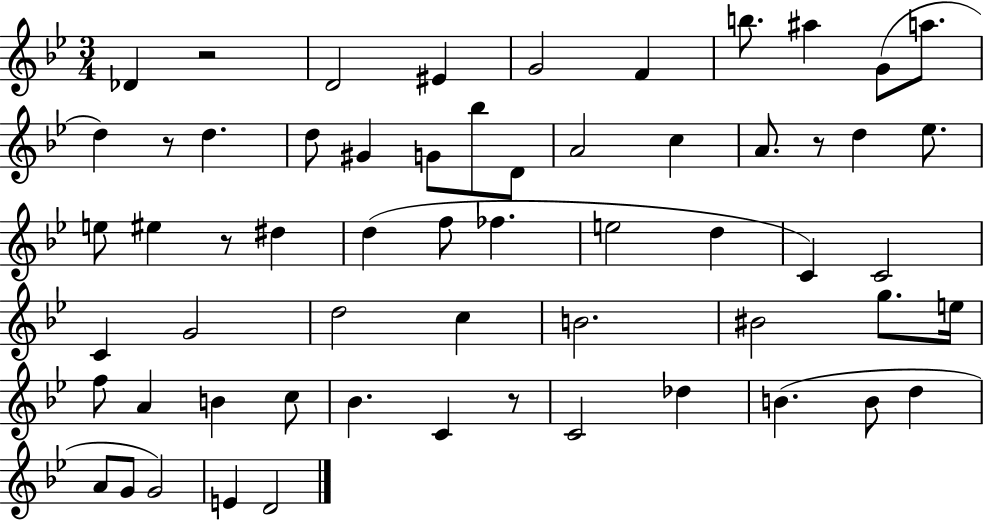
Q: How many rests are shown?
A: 5